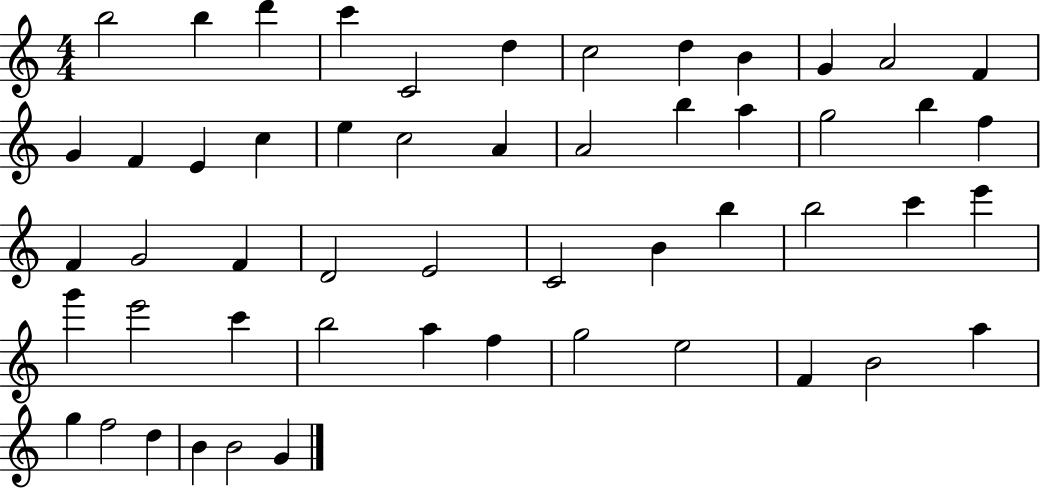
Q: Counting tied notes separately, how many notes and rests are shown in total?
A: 53